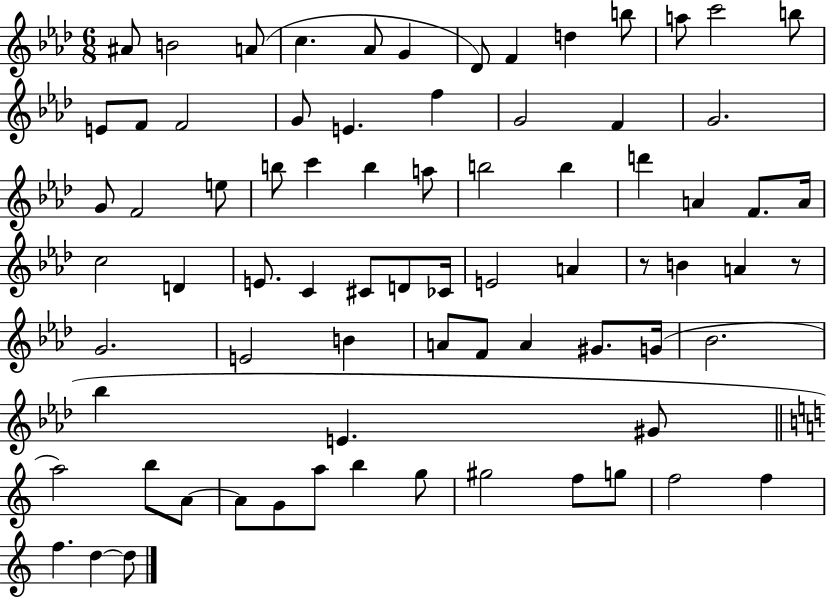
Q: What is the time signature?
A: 6/8